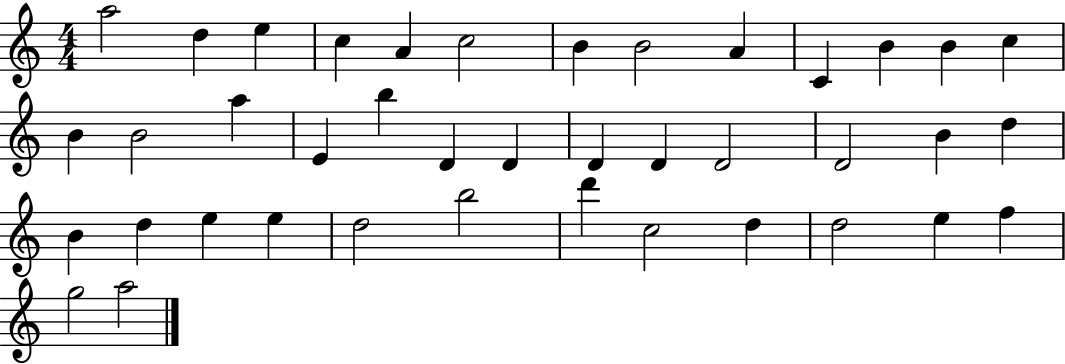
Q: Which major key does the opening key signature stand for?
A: C major